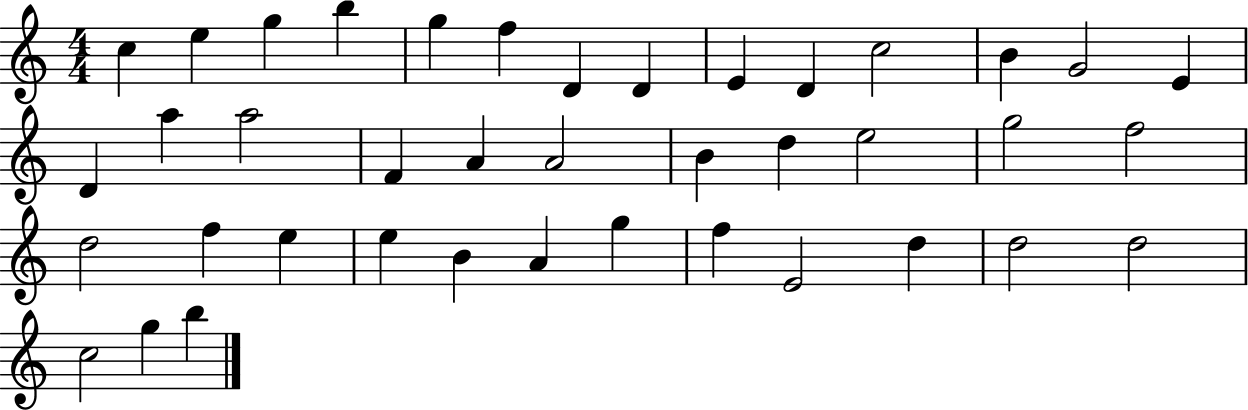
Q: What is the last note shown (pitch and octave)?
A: B5